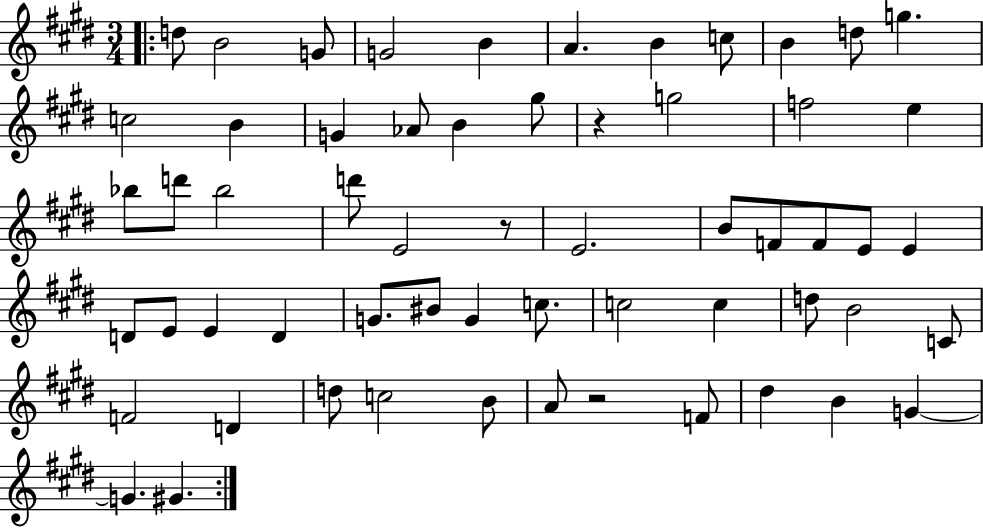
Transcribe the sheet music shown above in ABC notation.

X:1
T:
M:3/4
L:1/8
K:E
|: =d B4 =G | =G4 B2 | A3 B2 =c | B2 =d =g3 |
=c4 B2 | =G2 _A B2 ^g | z2 =g4 | =f4 e2 |
_b =d' _b4 | =d' E4 z | E6 | B =F =F E E2 |
=D E E2 =D2 | =G3/2 ^B =G2 =c3/2 | =c4 =c2 | =d B4 =C |
=F4 =D2 | =d =c4 B | A z4 =F | d2 B2 =G2- |
=G3 ^G3 :|